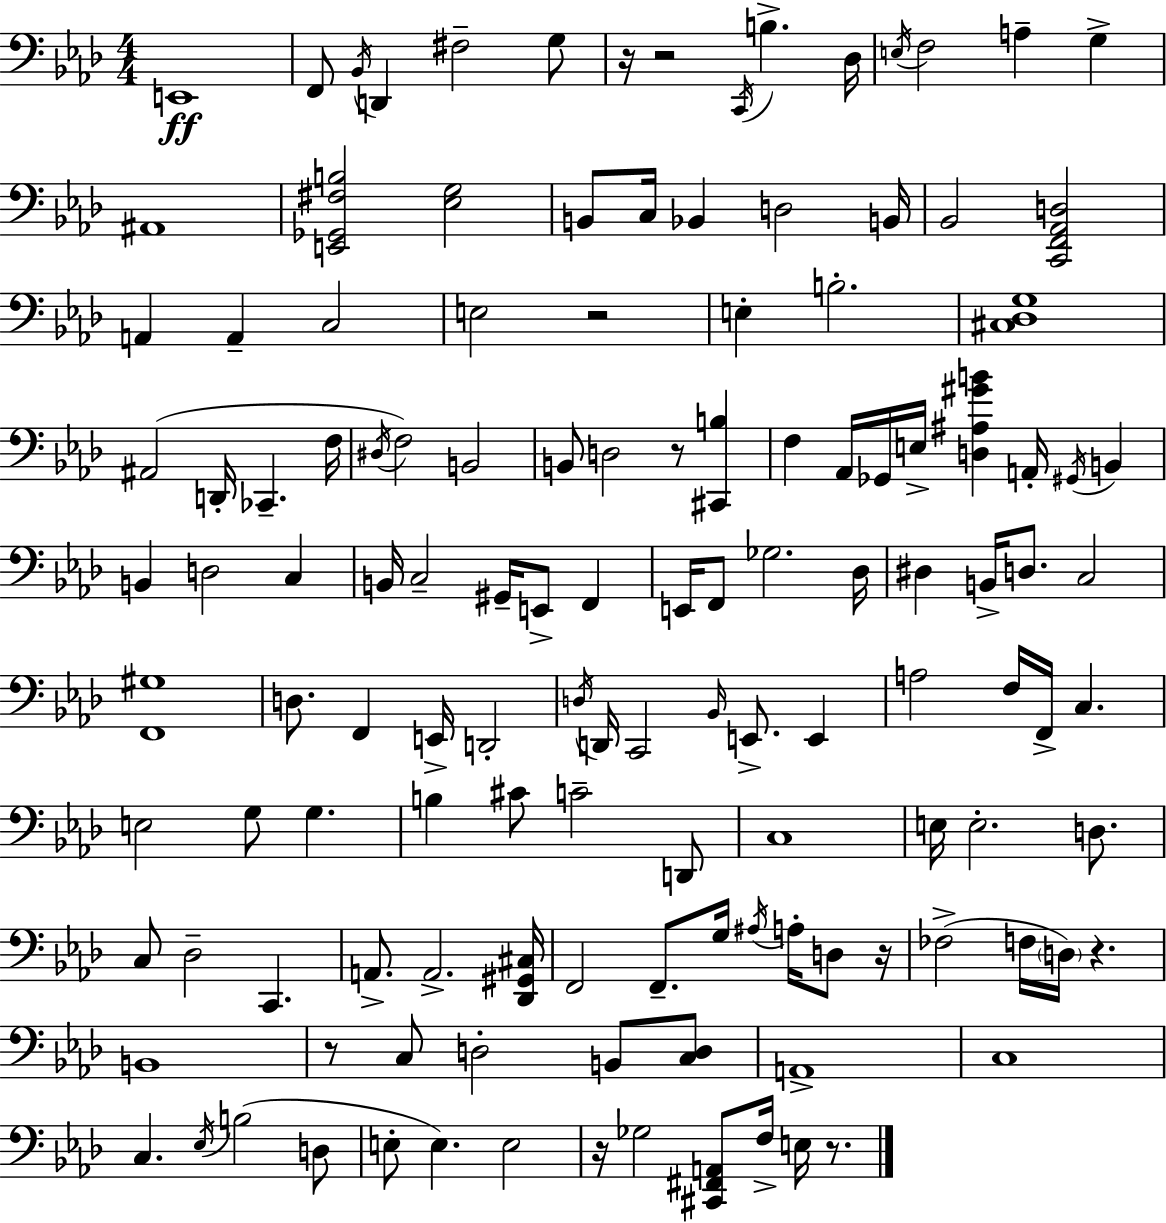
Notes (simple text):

E2/w F2/e {Bb2/s} D2/q F#3/h G3/e R/s R/h {C2/s} B3/q. Db3/s {E3/s} F3/h A3/q G3/q A#2/w [E2,Gb2,F#3,B3]/h [Eb3,G3]/h B2/e C3/s Bb2/q D3/h B2/s Bb2/h [C2,F2,Ab2,D3]/h A2/q A2/q C3/h E3/h R/h E3/q B3/h. [C#3,Db3,G3]/w A#2/h D2/s Cb2/q. F3/s {D#3/s} F3/h B2/h B2/e D3/h R/e [C#2,B3]/q F3/q Ab2/s Gb2/s E3/s [D3,A#3,G#4,B4]/q A2/s {G#2/s} B2/q B2/q D3/h C3/q B2/s C3/h G#2/s E2/e F2/q E2/s F2/e Gb3/h. Db3/s D#3/q B2/s D3/e. C3/h [F2,G#3]/w D3/e. F2/q E2/s D2/h {D3/s} D2/s C2/h {Bb2/s} E2/e. E2/q A3/h F3/s F2/s C3/q. E3/h G3/e G3/q. B3/q C#4/e C4/h D2/e C3/w E3/s E3/h. D3/e. C3/e Db3/h C2/q. A2/e. A2/h. [Db2,G#2,C#3]/s F2/h F2/e. G3/s {A#3/s} A3/s D3/e R/s Fb3/h F3/s D3/s R/q. B2/w R/e C3/e D3/h B2/e [C3,D3]/e A2/w C3/w C3/q. {Eb3/s} B3/h D3/e E3/e E3/q. E3/h R/s Gb3/h [C#2,F#2,A2]/e F3/s E3/s R/e.